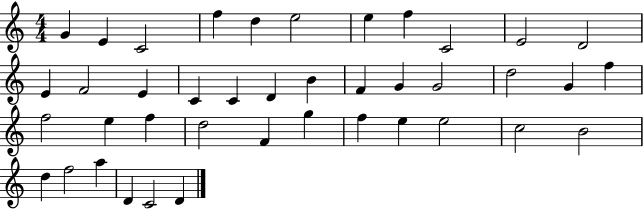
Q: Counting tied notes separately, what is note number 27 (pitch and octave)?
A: F5